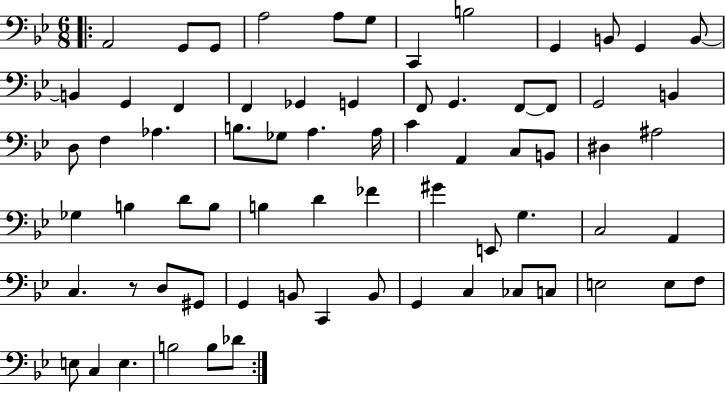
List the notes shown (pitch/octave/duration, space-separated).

A2/h G2/e G2/e A3/h A3/e G3/e C2/q B3/h G2/q B2/e G2/q B2/e B2/q G2/q F2/q F2/q Gb2/q G2/q F2/e G2/q. F2/e F2/e G2/h B2/q D3/e F3/q Ab3/q. B3/e. Gb3/e A3/q. A3/s C4/q A2/q C3/e B2/e D#3/q A#3/h Gb3/q B3/q D4/e B3/e B3/q D4/q Fb4/q G#4/q E2/e G3/q. C3/h A2/q C3/q. R/e D3/e G#2/e G2/q B2/e C2/q B2/e G2/q C3/q Cb3/e C3/e E3/h E3/e F3/e E3/e C3/q E3/q. B3/h B3/e Db4/e